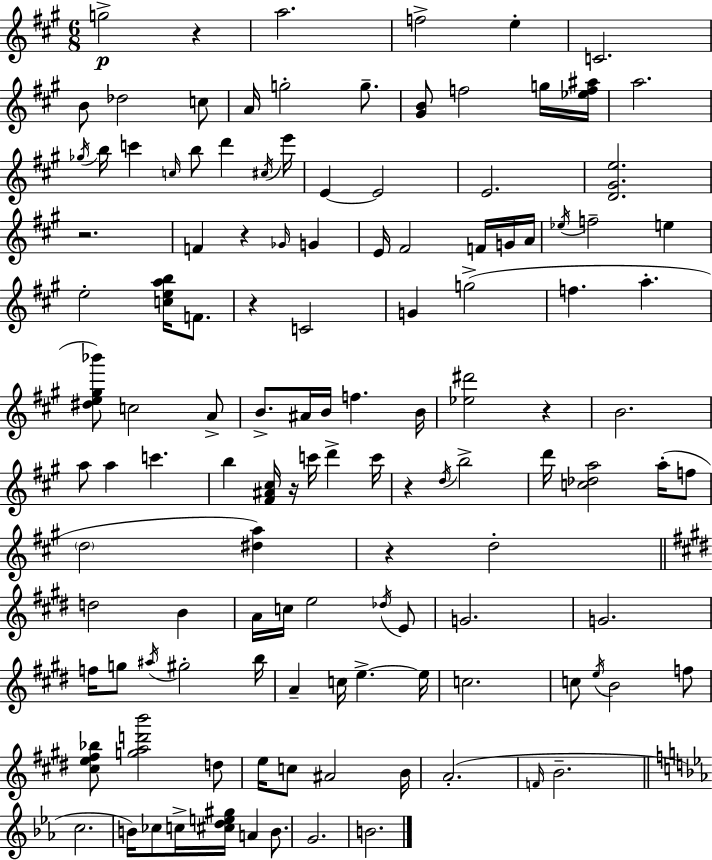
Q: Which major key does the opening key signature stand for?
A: A major